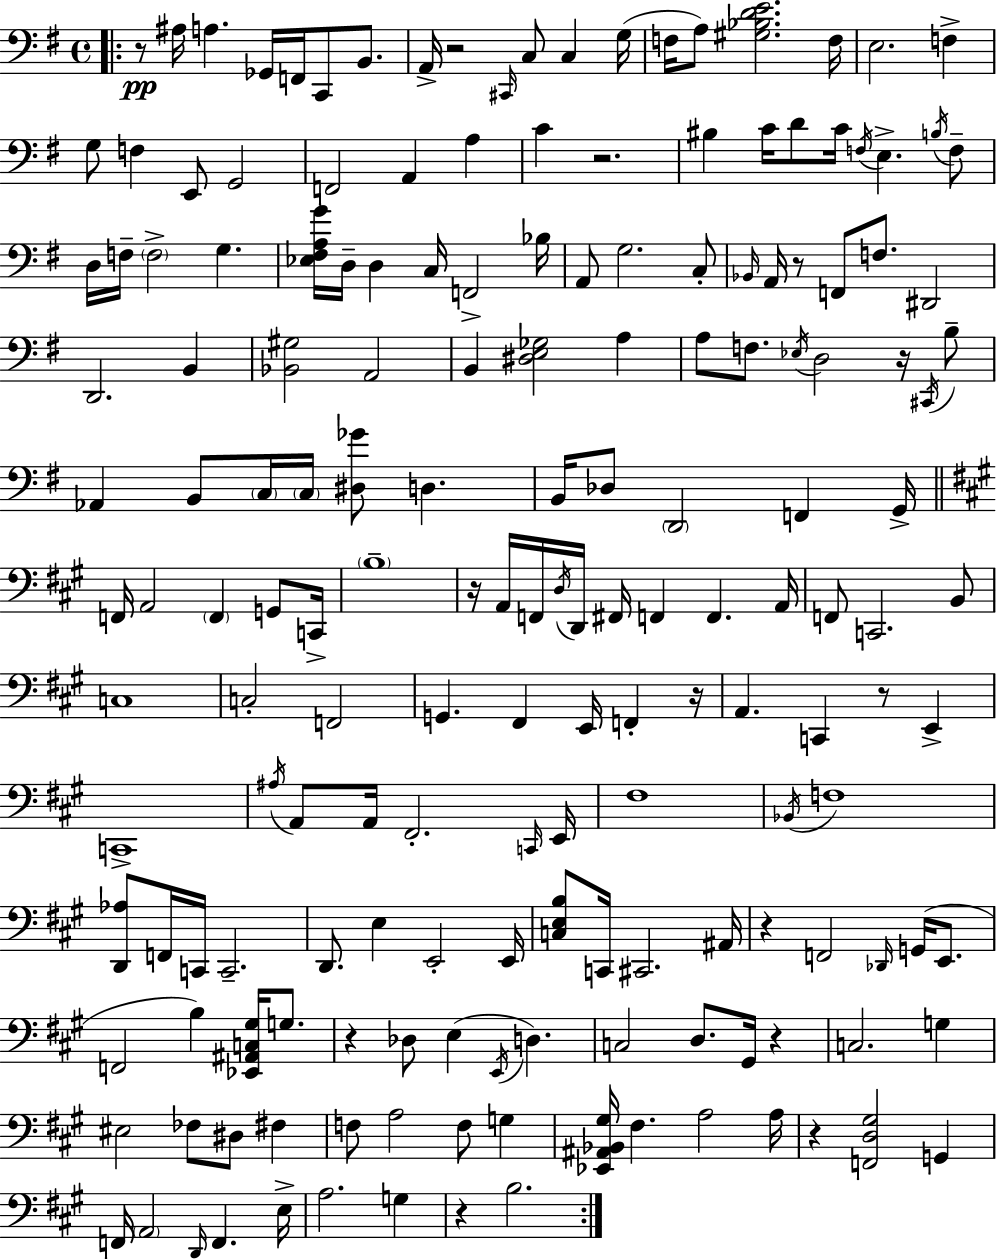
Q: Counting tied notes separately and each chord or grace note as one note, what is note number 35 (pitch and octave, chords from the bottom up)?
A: F3